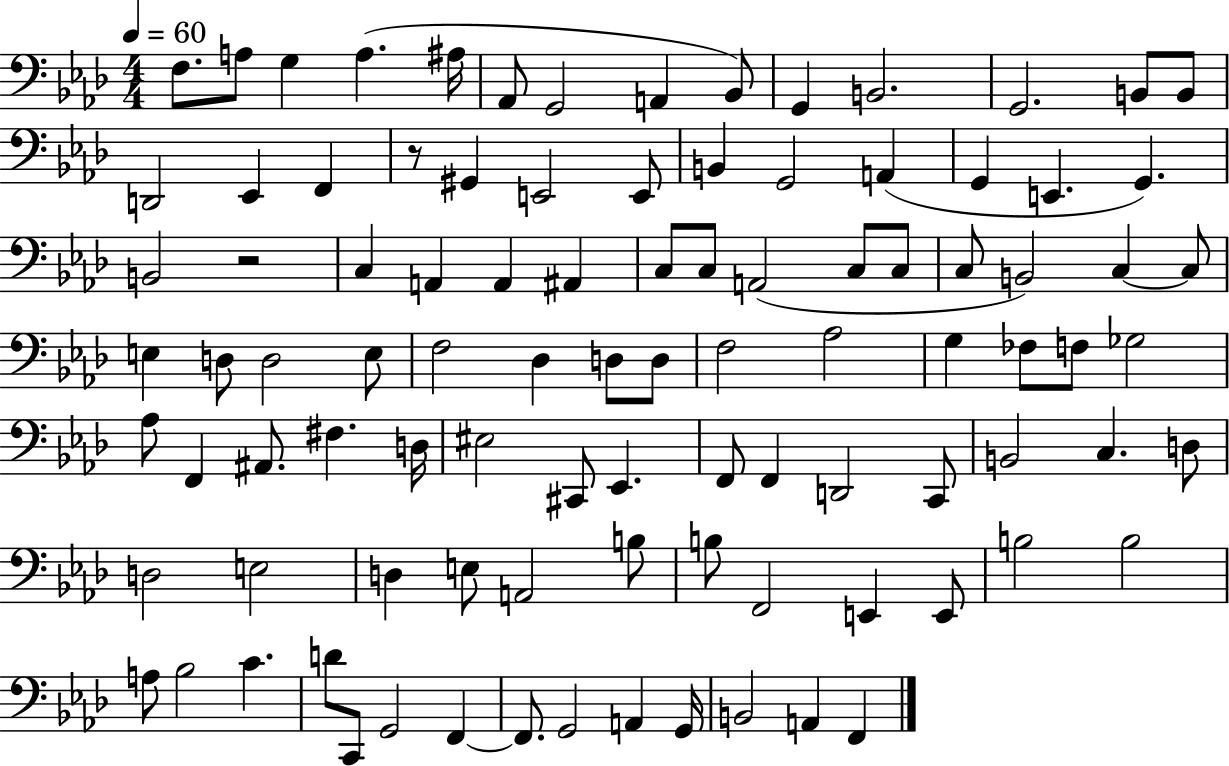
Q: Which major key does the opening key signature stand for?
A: Ab major